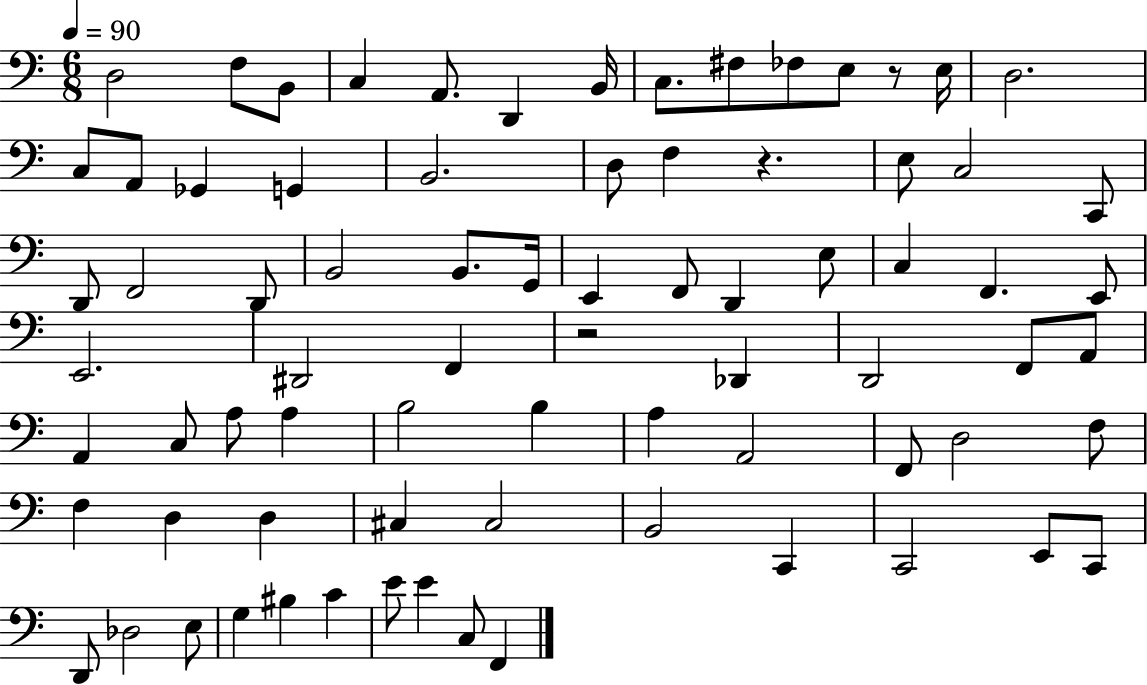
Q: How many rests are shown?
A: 3